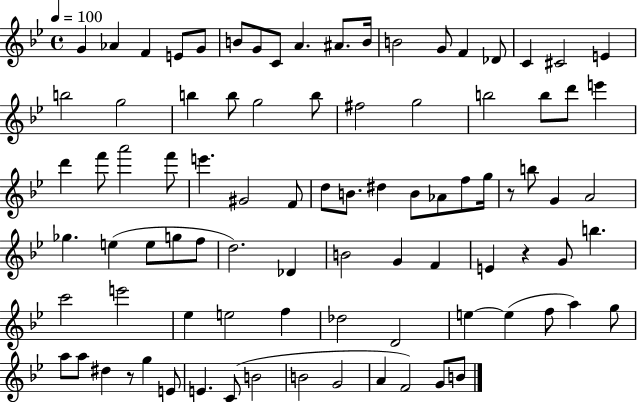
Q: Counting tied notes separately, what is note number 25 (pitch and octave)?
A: F#5